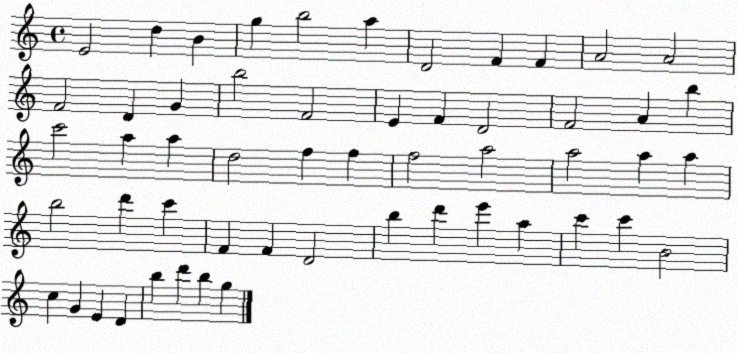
X:1
T:
M:C
L:1/8
K:C
E4 d2 B2 | g2 b4 a2 | D4 F2 F2 | A4 A4 |
F4 D2 G2 | b4 F4 | E2 F2 D4 | F4 A2 b2 |
c'4 a2 a2 | d4 f2 f2 | f4 a4 | a4 a2 a2 |
b4 d'2 c'2 | F2 F2 D4 | b2 d'2 e'2 a2 | c'2 c'2 B4 |
c2 G2 E2 D2 | b2 d'2 b2 g2 |]